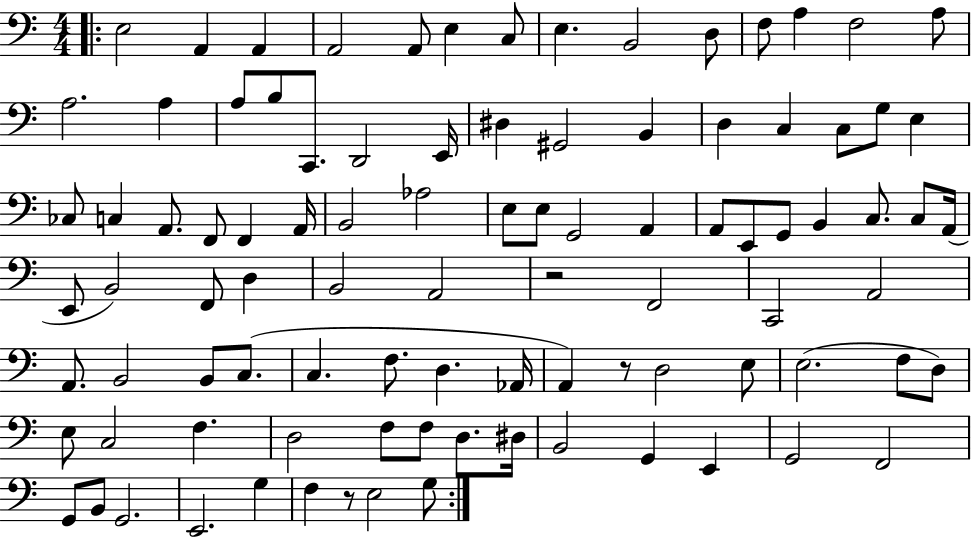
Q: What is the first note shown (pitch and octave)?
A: E3